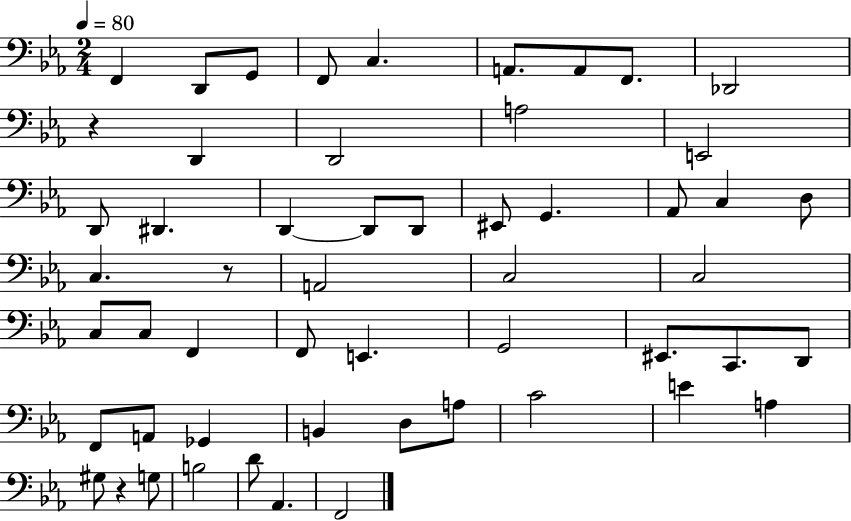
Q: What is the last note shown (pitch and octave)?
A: F2